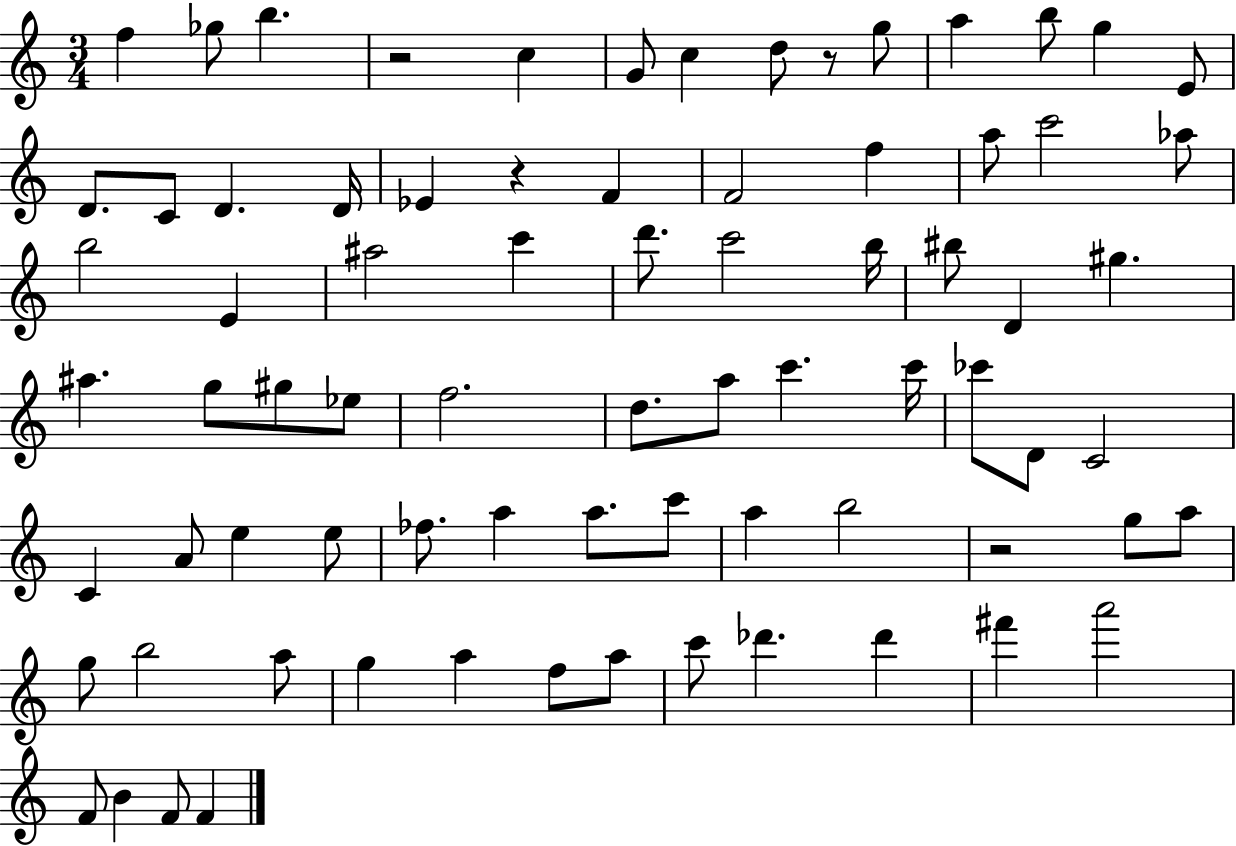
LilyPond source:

{
  \clef treble
  \numericTimeSignature
  \time 3/4
  \key c \major
  f''4 ges''8 b''4. | r2 c''4 | g'8 c''4 d''8 r8 g''8 | a''4 b''8 g''4 e'8 | \break d'8. c'8 d'4. d'16 | ees'4 r4 f'4 | f'2 f''4 | a''8 c'''2 aes''8 | \break b''2 e'4 | ais''2 c'''4 | d'''8. c'''2 b''16 | bis''8 d'4 gis''4. | \break ais''4. g''8 gis''8 ees''8 | f''2. | d''8. a''8 c'''4. c'''16 | ces'''8 d'8 c'2 | \break c'4 a'8 e''4 e''8 | fes''8. a''4 a''8. c'''8 | a''4 b''2 | r2 g''8 a''8 | \break g''8 b''2 a''8 | g''4 a''4 f''8 a''8 | c'''8 des'''4. des'''4 | fis'''4 a'''2 | \break f'8 b'4 f'8 f'4 | \bar "|."
}